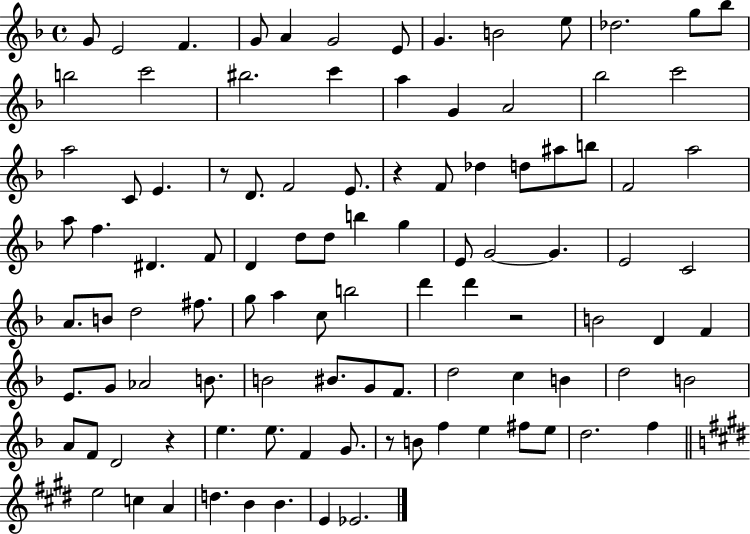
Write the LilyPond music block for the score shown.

{
  \clef treble
  \time 4/4
  \defaultTimeSignature
  \key f \major
  g'8 e'2 f'4. | g'8 a'4 g'2 e'8 | g'4. b'2 e''8 | des''2. g''8 bes''8 | \break b''2 c'''2 | bis''2. c'''4 | a''4 g'4 a'2 | bes''2 c'''2 | \break a''2 c'8 e'4. | r8 d'8. f'2 e'8. | r4 f'8 des''4 d''8 ais''8 b''8 | f'2 a''2 | \break a''8 f''4. dis'4. f'8 | d'4 d''8 d''8 b''4 g''4 | e'8 g'2~ g'4. | e'2 c'2 | \break a'8. b'8 d''2 fis''8. | g''8 a''4 c''8 b''2 | d'''4 d'''4 r2 | b'2 d'4 f'4 | \break e'8. g'8 aes'2 b'8. | b'2 bis'8. g'8 f'8. | d''2 c''4 b'4 | d''2 b'2 | \break a'8 f'8 d'2 r4 | e''4. e''8. f'4 g'8. | r8 b'8 f''4 e''4 fis''8 e''8 | d''2. f''4 | \break \bar "||" \break \key e \major e''2 c''4 a'4 | d''4. b'4 b'4. | e'4 ees'2. | \bar "|."
}